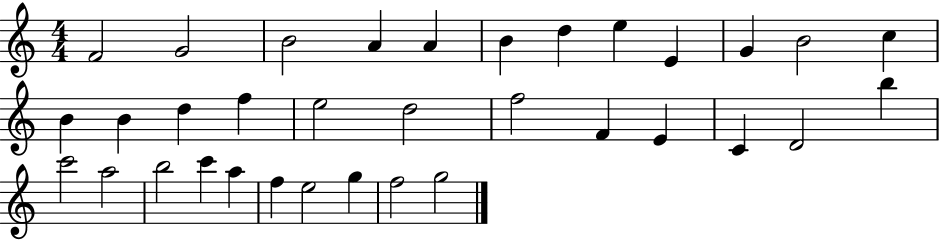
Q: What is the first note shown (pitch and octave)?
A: F4